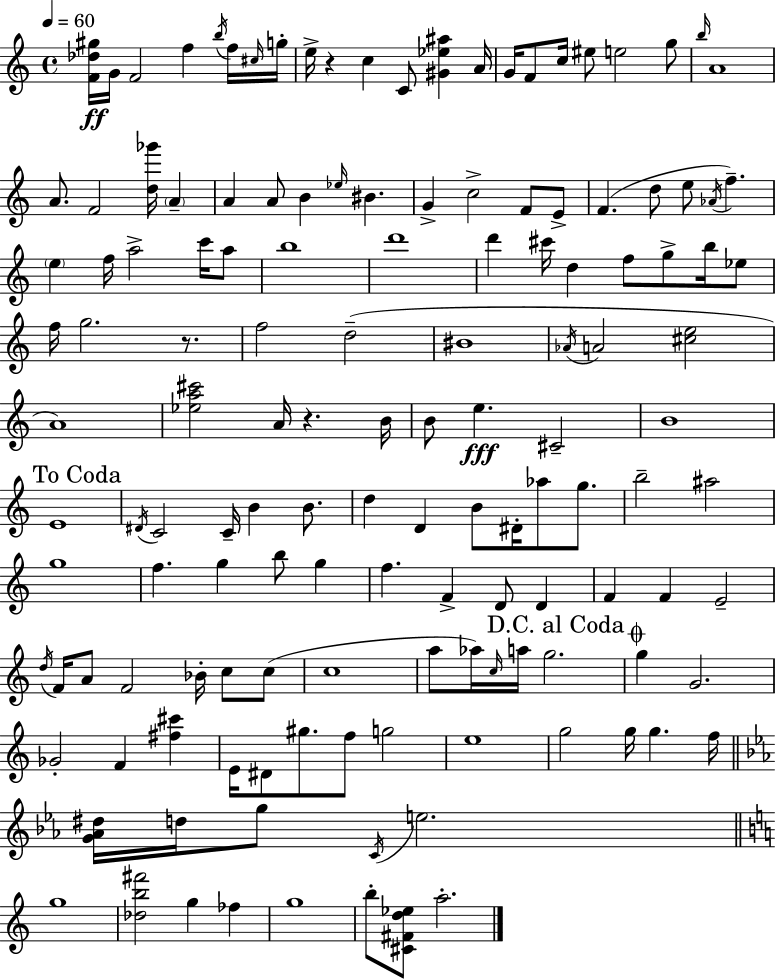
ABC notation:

X:1
T:
M:C
L:1/8
Q:1/4=60
K:Am
!ff![F_d^g]/2 =G/2 F4 f2 {/b/2} f/2 {^c/2} .=g/2 | !accent!e/2 z2 c2 C [^G_e^a]2 =A/2 | G/2 F c/2 ^e =e4 g | {b/2} A8 |
A3/2 F4 [d_g']/2 !tenuto!A2 | A2 A B2 {_e/2} ^B3 | !accent!G2 !accent!c4 F !accent!E | (F3 d e {/_A/2} !tenuto!f3) |
e2 f/2 !accent!a4 c'/2 a | b8 | d'8 | d'2 ^c'/2 d2 f !accent!g b/2 _e |
f/2 g6 z3/2 | f4 (!tenuto!d4 | ^B8 | {/_A/2} =A4 [^ce]4 |
A8) | [_ea^c']4 A/2 z3 B/2 | B !fff!e3 !tenuto!^C4 | B8 |
E8 "^To Coda"| {/^D/2} C4 !tenuto!C/2 B2 B3/2 | d2 D2 B .^D/2 _a g3/2 | !tenuto!b4 ^a4 |
g8 | f3 g2 b g2 | f3 !accent!F2 D D2 | F2 F2 !tenuto!E4 |
{/d/2} F/2 A F4 ._B/2 c (c | c8 | a _a/2) {c/2} =a/2 g6 "^D.C. al Coda"| !coda!g2 G6 |
._G4 F2 [^f^c']2 | E/2 ^D ^g3/2 f =g4 | e8 | g4 g/2 g3 f/2 ||
K:Cm
[GA^d]/2 =d/2 g {/C/2} =e6 ||
K:C
g8 | [_db^f']4 g2 _f2 | g8 | .b [^C^Fd_e] .a6 |]